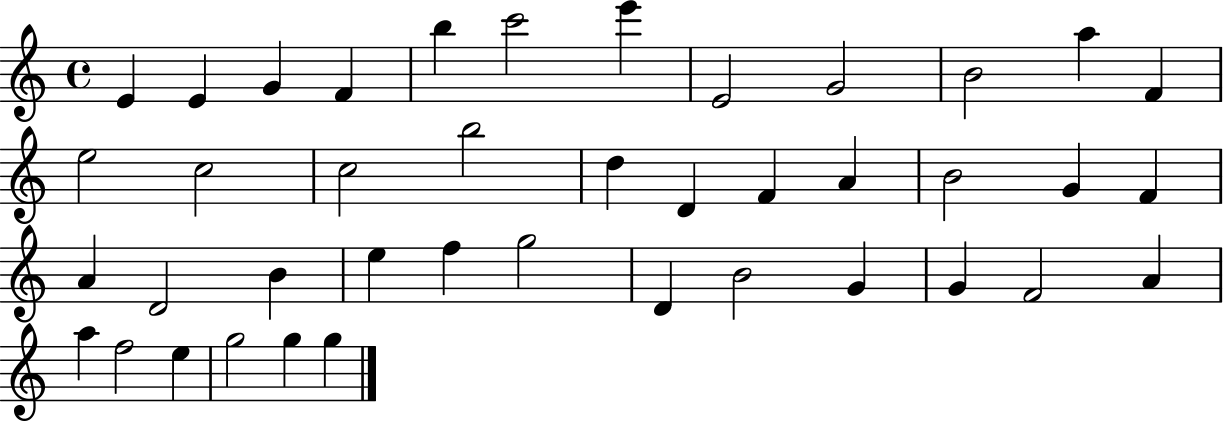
{
  \clef treble
  \time 4/4
  \defaultTimeSignature
  \key c \major
  e'4 e'4 g'4 f'4 | b''4 c'''2 e'''4 | e'2 g'2 | b'2 a''4 f'4 | \break e''2 c''2 | c''2 b''2 | d''4 d'4 f'4 a'4 | b'2 g'4 f'4 | \break a'4 d'2 b'4 | e''4 f''4 g''2 | d'4 b'2 g'4 | g'4 f'2 a'4 | \break a''4 f''2 e''4 | g''2 g''4 g''4 | \bar "|."
}